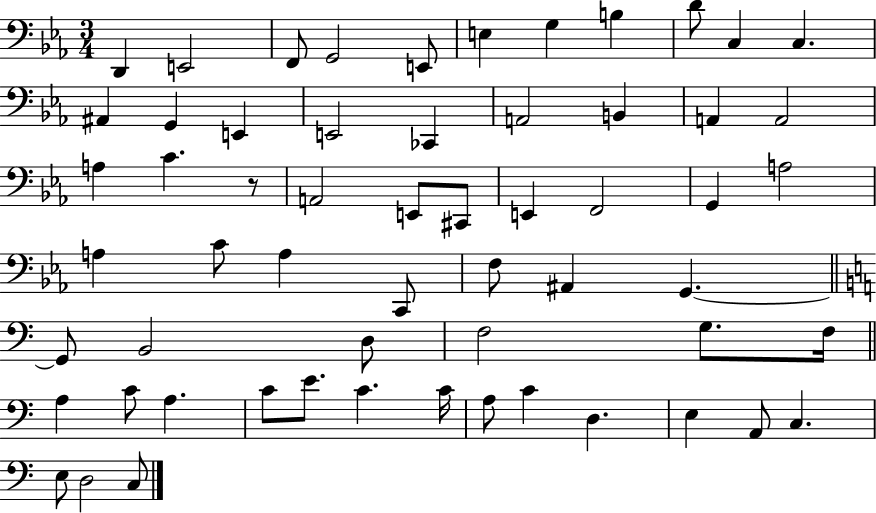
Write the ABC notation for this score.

X:1
T:
M:3/4
L:1/8
K:Eb clef=bass
D,,2 =E,,4 | F,, G,,4 =E,, | =E,2 G,2 =B,2 | D C,2 C,3 |
^A,,2 G,,2 =E,,2 | =E,,4 _C,,2 | =A,,4 =B,,2 | =A,,2 =A,,4 |
=A,2 C3 z | =A,,4 =E,, ^C,, | =E,,2 F,,4 | G,,2 =A,4 |
=A,2 C =A,2 C,, | F, ^A,,2 G,,3- ||
K:C clef=bass
G,, B,,4 D, | F,4 G,3/2 F,/2 ||
K:C clef=bass
A,2 C A,3 | C E3/2 C3 C/2 | A, C2 D,3 | E,2 A,, C,3 |
E, D,4 C, |]